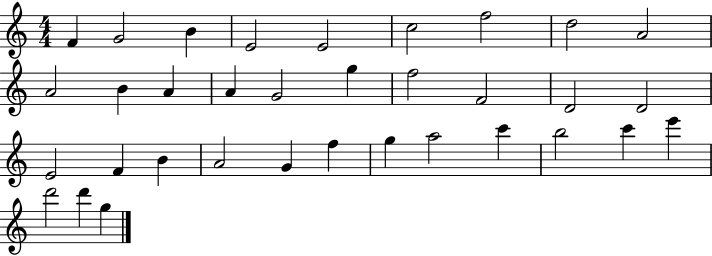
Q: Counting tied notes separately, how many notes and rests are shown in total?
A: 34